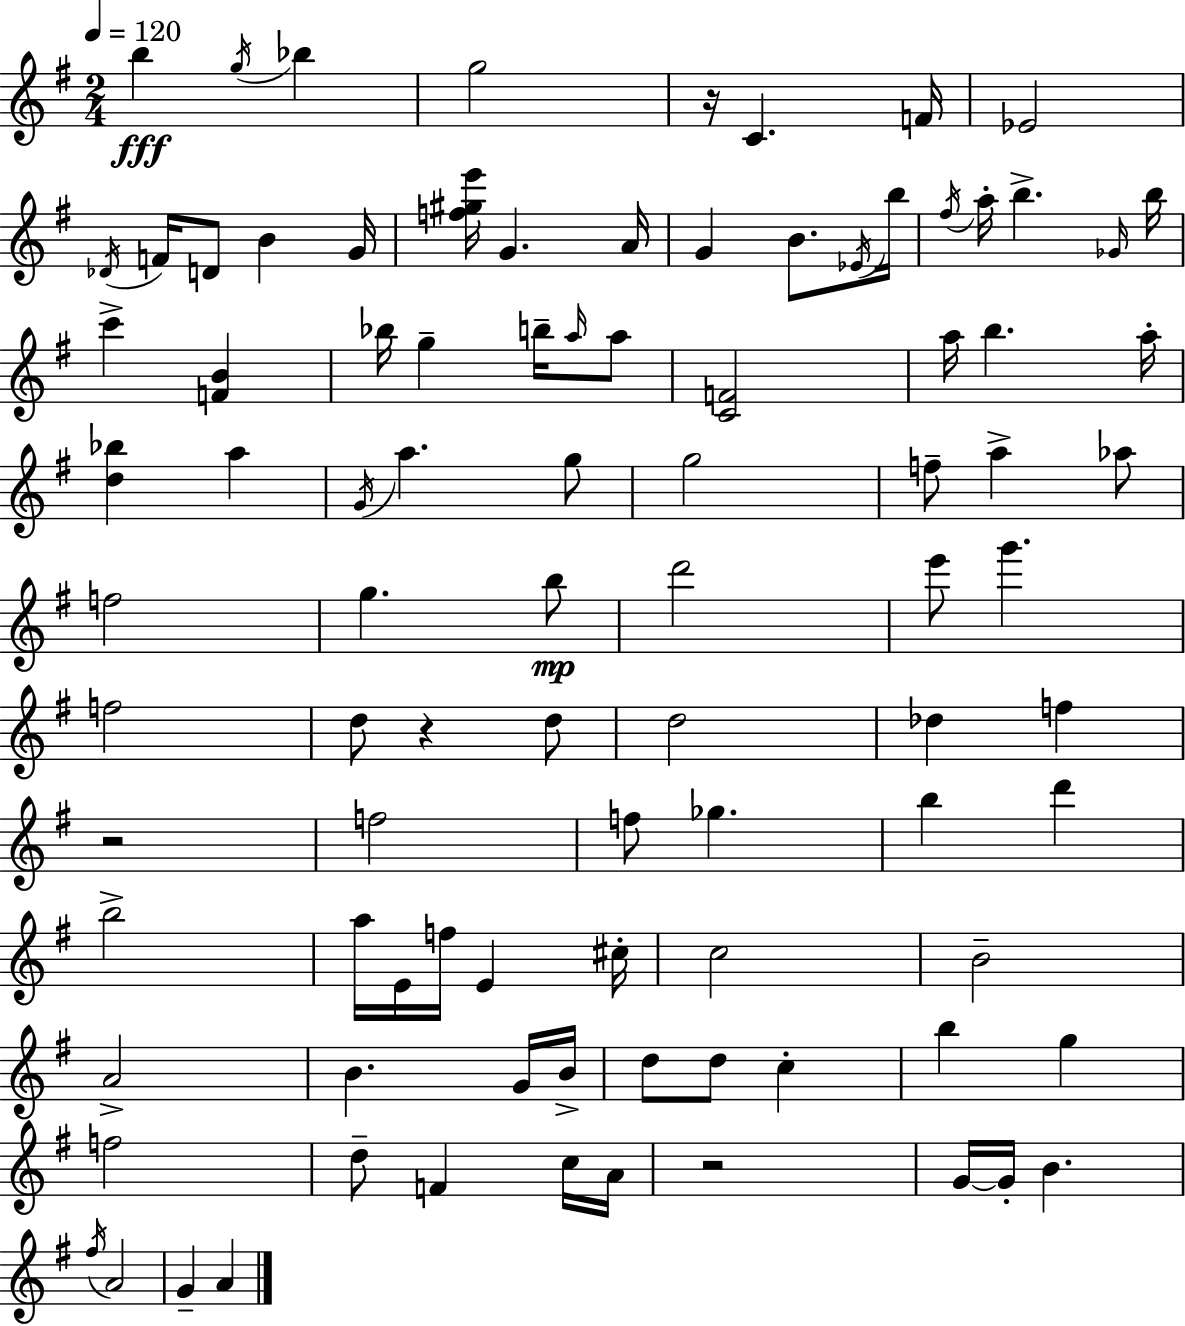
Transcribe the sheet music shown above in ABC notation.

X:1
T:
M:2/4
L:1/8
Q:1/4=120
K:G
!fff!b2 {/g/2} _b2 | g4 | z/2 C3 =F/2 | _E4 |
{/_D/2} =F/2 =D B2 G/2 | [=f^ge']/2 =G3 A/2 | G2 B3/2 {/_E/2} b/2 | {/f/2} .a/2 !accent!b3 {_G/2} b/2 |
!accent!c'2 [=FB]2 | _b/2 !tenuto!g2 !tenuto!=b/2 {a/2} a | [C=F]4 | a/2 b3 .a/2 |
[d_b]2 a2 | {/G/2} a3 g | g4 | !tenuto!=f !accent!a2 _a |
=f4 | g3 !mp!b | d'4 | e' g'3 |
=f4 | d z2 d | d4 | _d2 =f2 |
z4 | =f4 | =f _g3 | b2 d'2 |
!accent!b4 | a/2 E/2 =f/2 E2 .^c/2 | c4 | !tenuto!B4 |
!accent!A4 | B3 G/2 !accent!B/2 | d d .c2 | b2 g2 |
=f4 | !tenuto!d =F2 c/2 A/2 | z4 | G/2- .G/2 B3 |
{/f/2} A4 | !tenuto!G2 A2 |]